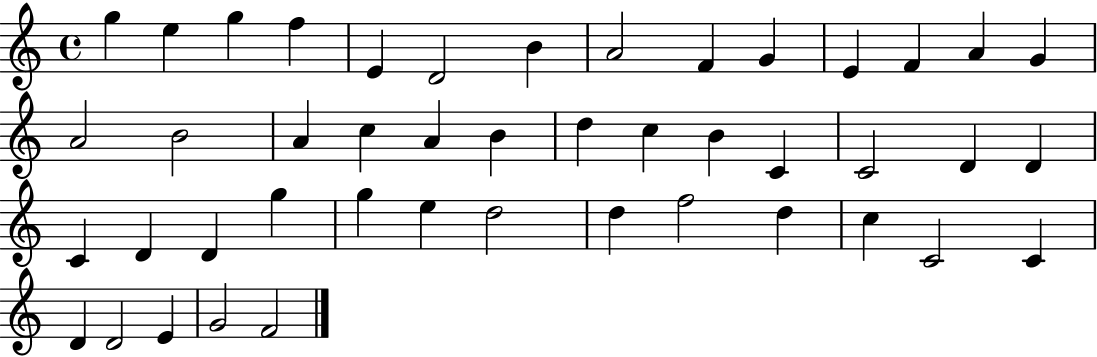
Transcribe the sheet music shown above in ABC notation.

X:1
T:
M:C
L:1/8
K:C
g2 e2 g2 f2 | E2 D4 B2 | A4 F2 G2 | E2 F2 A2 G2 |
A4 B4 | A2 c2 A2 B2 | d2 c2 B2 C2 | C4 D2 D2 |
C2 D2 D2 g2 | g2 e2 d4 | d2 f4 d2 | c2 C4 C2 |
D2 D4 E2 | G4 F4 |]